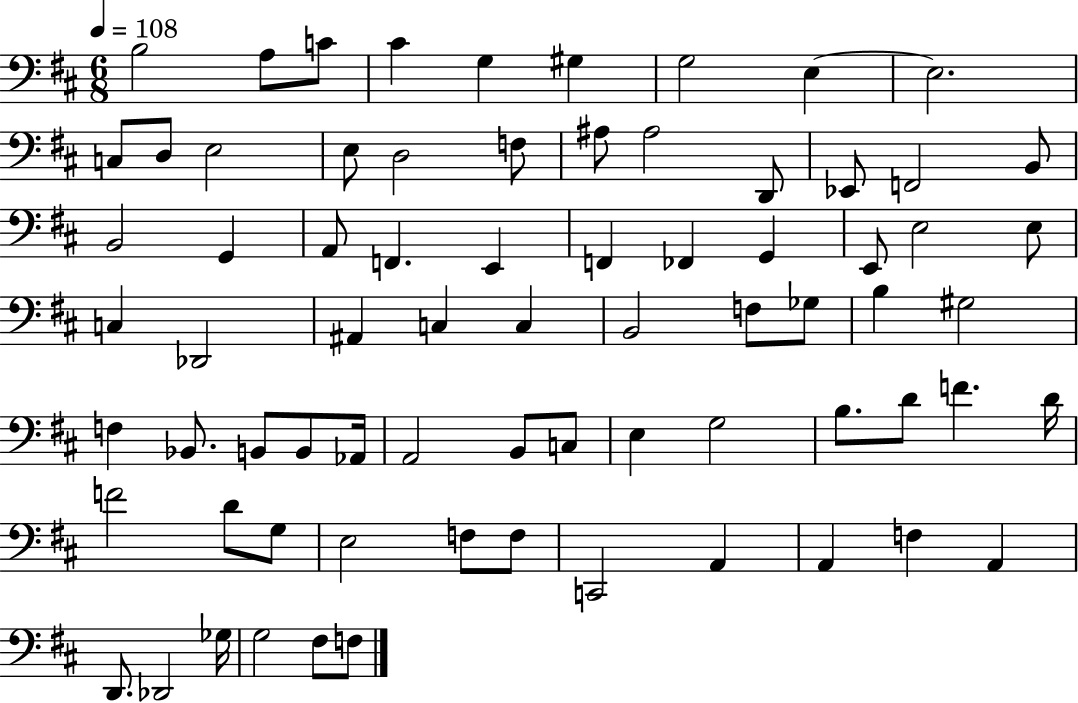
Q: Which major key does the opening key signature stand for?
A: D major